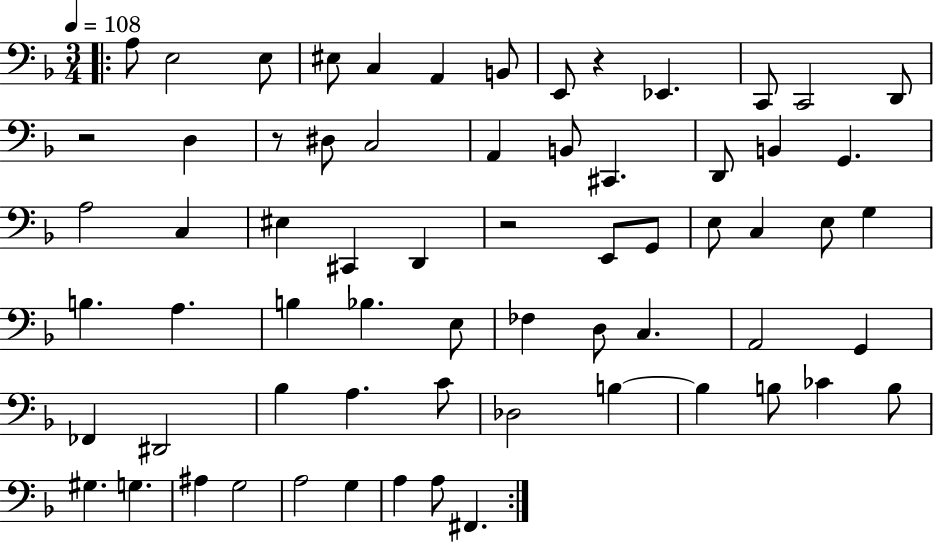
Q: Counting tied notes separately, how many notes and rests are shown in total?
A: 66